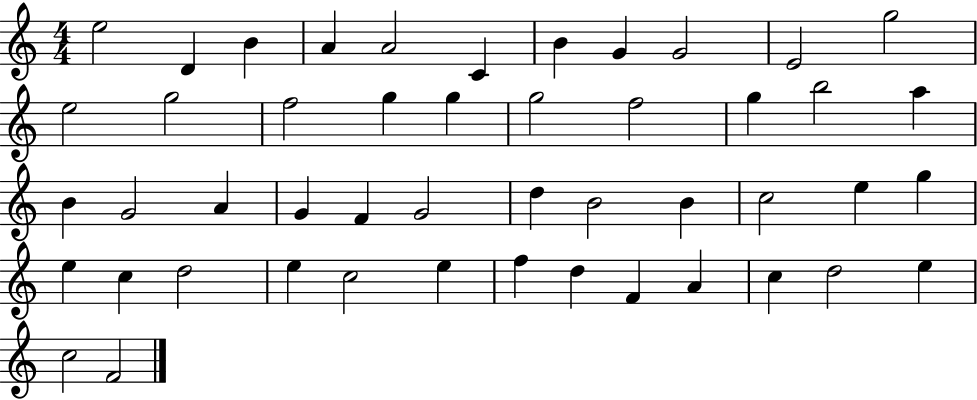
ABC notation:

X:1
T:
M:4/4
L:1/8
K:C
e4 D2 B2 | A2 A4 C2 | B2 G2 G4 | E4 g4 |
e4 g4 | f4 g2 g2 | g4 f4 | g2 b4 a2 |
B2 G4 A2 | G2 F2 G4 | d2 B4 B2 | c4 e2 g2 |
e2 c2 d4 | e2 c4 e2 | f2 d2 F2 A2 | c2 d4 e2 |
c4 F4 |]